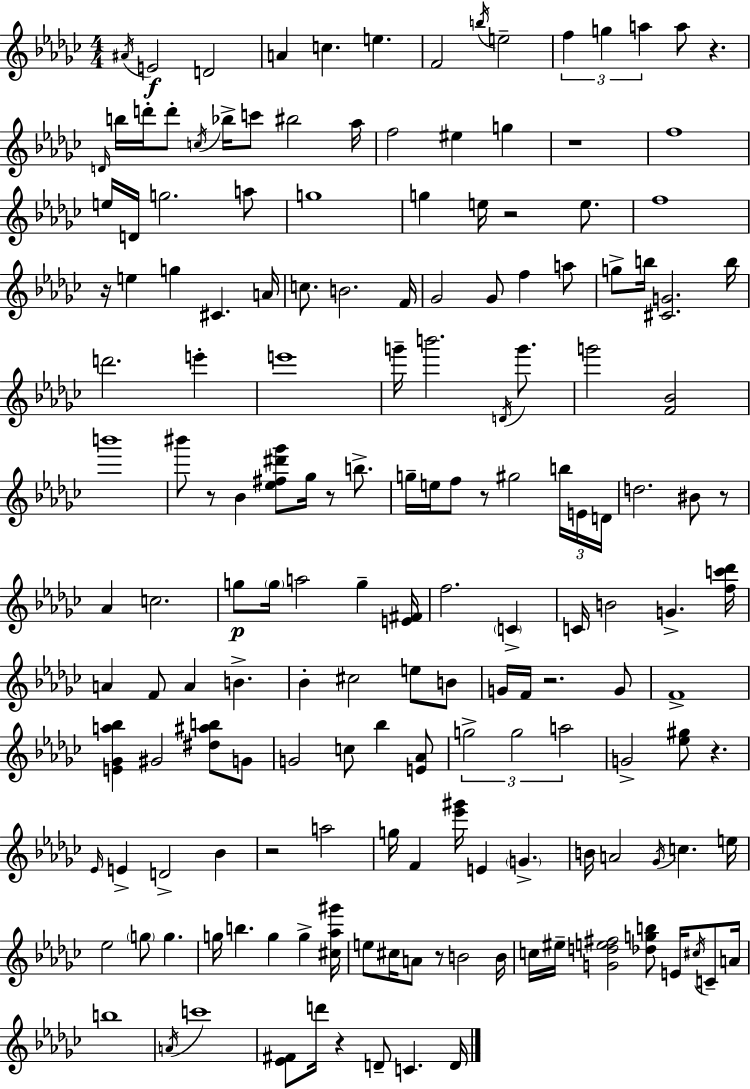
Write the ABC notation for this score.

X:1
T:
M:4/4
L:1/8
K:Ebm
{/^A/2} !f!=E4 =D4 | =A2 =c3 =e3 | F4 {/=b/2} !tenuto!=e4 | (3f2 =g2 =a2 =a z3 |
{=D/2} =b/2 .=d'/2 .=d' {/=c/2} !accent!_b/2 =c' ^b4 a/2 | f4 ^e2 =g2 | z8 | f8 |
=e/2 =D/2 =g6 =a | =g8 | =g2 =e/2 z4 =e3/2 | f8 |
z/2 =e2 =g2 ^C3 =A/2 | =c3/2 =B6 F/2 | G4 G f2 =a | !accent!=g =b/2 [^C=G]6 =b/2 |
=d'6 .=e'2 | =e'8 | !tenuto!=g'/2 =b'6 {/=D/2} =g'3/2 | =g'4 [FB]4 |
=b'8 | ^b' z _B2 [e^f^d'g'] g/2 z !accent!=b3/2 | !tenuto!=g/2 =e/2 f z ^g4 (3=b/2 =E/2 =D/2 | =d6 ^B z |
A2 =c6 | !p!=g =g/2 =a4 !tenuto!=g2 [=E^F]/2 | f6 !accent!=C2 | =C/2 =B4 !accent!=G3 [f=c'd']/2 |
=A2 F =A2 !accent!=B3 | .B2 ^c4 =e =B | =G/2 F/2 z6 =G | !accent!F8 |
[=EG=ab]2 ^G4 [^d^a=b] =G | =G4 =c b2 [=EA] | (3!accent!=g4 =g4 =a4 | !accent!=G4 [e^g] z3 |
{E/2} !accent!=E2 !accent!=D4 B2 | z4 =a4 | =g/2 F2 [e'^g']/2 =E2 !accent!=G3 | =B/2 =A4 {/G/2} =c3 =e/2 |
e4 =g =g3 | =g/2 =b3 =g2 !accent!=g2 [^ca^g']/2 | =e ^c/2 =A z =B4 =B/2 | =c/2 !tenuto!^e/2 [=G=d=e^f]4 [_d=g=b] =E/2 {/^c/2} !tenuto!=C =A/2 |
=b8 | {/=A/2} =c'8 | [E^F] =d'/2 z2 !tenuto!=D =C3 =D/2 |]